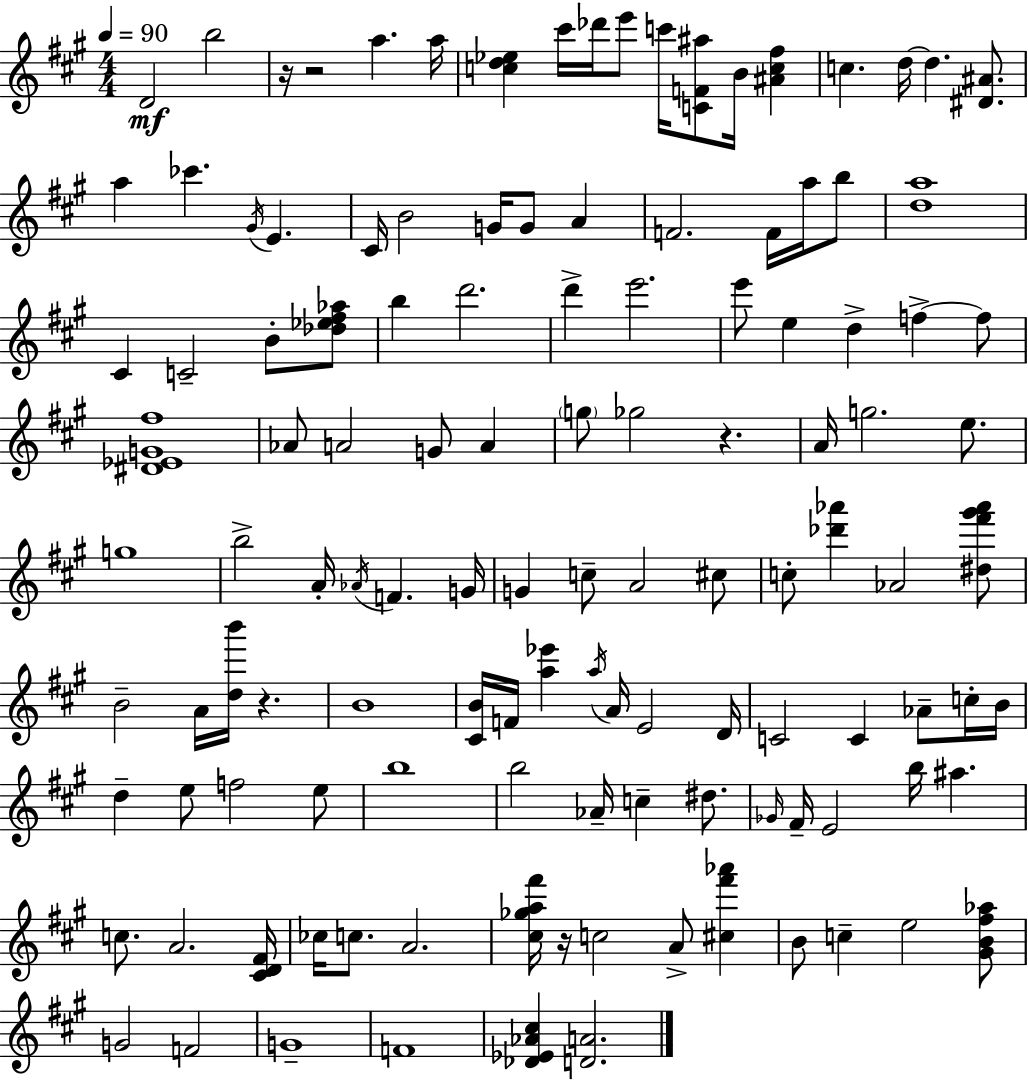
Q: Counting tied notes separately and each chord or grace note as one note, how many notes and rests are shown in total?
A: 122